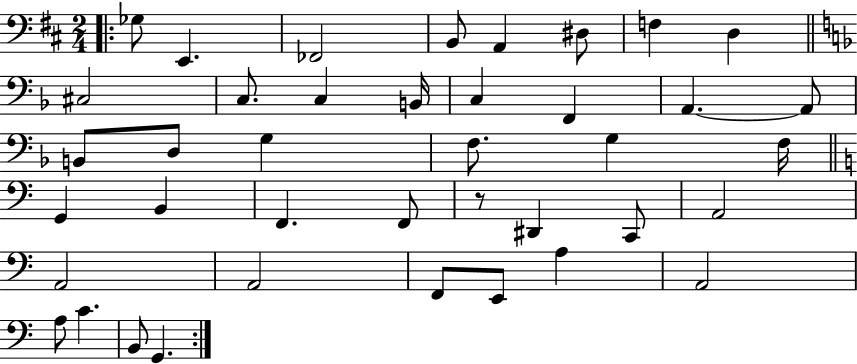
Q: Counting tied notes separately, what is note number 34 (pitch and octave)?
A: A3